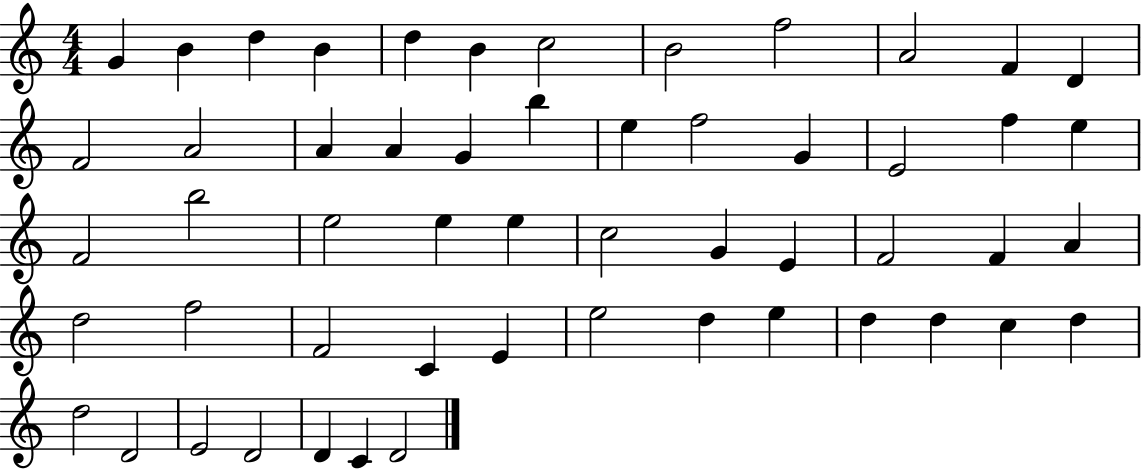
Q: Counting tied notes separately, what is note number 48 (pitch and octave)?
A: D5